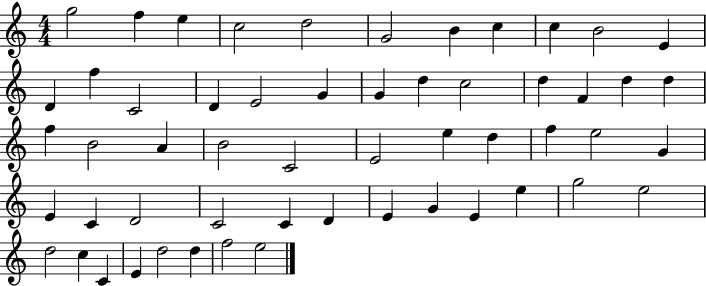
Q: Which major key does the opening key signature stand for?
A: C major